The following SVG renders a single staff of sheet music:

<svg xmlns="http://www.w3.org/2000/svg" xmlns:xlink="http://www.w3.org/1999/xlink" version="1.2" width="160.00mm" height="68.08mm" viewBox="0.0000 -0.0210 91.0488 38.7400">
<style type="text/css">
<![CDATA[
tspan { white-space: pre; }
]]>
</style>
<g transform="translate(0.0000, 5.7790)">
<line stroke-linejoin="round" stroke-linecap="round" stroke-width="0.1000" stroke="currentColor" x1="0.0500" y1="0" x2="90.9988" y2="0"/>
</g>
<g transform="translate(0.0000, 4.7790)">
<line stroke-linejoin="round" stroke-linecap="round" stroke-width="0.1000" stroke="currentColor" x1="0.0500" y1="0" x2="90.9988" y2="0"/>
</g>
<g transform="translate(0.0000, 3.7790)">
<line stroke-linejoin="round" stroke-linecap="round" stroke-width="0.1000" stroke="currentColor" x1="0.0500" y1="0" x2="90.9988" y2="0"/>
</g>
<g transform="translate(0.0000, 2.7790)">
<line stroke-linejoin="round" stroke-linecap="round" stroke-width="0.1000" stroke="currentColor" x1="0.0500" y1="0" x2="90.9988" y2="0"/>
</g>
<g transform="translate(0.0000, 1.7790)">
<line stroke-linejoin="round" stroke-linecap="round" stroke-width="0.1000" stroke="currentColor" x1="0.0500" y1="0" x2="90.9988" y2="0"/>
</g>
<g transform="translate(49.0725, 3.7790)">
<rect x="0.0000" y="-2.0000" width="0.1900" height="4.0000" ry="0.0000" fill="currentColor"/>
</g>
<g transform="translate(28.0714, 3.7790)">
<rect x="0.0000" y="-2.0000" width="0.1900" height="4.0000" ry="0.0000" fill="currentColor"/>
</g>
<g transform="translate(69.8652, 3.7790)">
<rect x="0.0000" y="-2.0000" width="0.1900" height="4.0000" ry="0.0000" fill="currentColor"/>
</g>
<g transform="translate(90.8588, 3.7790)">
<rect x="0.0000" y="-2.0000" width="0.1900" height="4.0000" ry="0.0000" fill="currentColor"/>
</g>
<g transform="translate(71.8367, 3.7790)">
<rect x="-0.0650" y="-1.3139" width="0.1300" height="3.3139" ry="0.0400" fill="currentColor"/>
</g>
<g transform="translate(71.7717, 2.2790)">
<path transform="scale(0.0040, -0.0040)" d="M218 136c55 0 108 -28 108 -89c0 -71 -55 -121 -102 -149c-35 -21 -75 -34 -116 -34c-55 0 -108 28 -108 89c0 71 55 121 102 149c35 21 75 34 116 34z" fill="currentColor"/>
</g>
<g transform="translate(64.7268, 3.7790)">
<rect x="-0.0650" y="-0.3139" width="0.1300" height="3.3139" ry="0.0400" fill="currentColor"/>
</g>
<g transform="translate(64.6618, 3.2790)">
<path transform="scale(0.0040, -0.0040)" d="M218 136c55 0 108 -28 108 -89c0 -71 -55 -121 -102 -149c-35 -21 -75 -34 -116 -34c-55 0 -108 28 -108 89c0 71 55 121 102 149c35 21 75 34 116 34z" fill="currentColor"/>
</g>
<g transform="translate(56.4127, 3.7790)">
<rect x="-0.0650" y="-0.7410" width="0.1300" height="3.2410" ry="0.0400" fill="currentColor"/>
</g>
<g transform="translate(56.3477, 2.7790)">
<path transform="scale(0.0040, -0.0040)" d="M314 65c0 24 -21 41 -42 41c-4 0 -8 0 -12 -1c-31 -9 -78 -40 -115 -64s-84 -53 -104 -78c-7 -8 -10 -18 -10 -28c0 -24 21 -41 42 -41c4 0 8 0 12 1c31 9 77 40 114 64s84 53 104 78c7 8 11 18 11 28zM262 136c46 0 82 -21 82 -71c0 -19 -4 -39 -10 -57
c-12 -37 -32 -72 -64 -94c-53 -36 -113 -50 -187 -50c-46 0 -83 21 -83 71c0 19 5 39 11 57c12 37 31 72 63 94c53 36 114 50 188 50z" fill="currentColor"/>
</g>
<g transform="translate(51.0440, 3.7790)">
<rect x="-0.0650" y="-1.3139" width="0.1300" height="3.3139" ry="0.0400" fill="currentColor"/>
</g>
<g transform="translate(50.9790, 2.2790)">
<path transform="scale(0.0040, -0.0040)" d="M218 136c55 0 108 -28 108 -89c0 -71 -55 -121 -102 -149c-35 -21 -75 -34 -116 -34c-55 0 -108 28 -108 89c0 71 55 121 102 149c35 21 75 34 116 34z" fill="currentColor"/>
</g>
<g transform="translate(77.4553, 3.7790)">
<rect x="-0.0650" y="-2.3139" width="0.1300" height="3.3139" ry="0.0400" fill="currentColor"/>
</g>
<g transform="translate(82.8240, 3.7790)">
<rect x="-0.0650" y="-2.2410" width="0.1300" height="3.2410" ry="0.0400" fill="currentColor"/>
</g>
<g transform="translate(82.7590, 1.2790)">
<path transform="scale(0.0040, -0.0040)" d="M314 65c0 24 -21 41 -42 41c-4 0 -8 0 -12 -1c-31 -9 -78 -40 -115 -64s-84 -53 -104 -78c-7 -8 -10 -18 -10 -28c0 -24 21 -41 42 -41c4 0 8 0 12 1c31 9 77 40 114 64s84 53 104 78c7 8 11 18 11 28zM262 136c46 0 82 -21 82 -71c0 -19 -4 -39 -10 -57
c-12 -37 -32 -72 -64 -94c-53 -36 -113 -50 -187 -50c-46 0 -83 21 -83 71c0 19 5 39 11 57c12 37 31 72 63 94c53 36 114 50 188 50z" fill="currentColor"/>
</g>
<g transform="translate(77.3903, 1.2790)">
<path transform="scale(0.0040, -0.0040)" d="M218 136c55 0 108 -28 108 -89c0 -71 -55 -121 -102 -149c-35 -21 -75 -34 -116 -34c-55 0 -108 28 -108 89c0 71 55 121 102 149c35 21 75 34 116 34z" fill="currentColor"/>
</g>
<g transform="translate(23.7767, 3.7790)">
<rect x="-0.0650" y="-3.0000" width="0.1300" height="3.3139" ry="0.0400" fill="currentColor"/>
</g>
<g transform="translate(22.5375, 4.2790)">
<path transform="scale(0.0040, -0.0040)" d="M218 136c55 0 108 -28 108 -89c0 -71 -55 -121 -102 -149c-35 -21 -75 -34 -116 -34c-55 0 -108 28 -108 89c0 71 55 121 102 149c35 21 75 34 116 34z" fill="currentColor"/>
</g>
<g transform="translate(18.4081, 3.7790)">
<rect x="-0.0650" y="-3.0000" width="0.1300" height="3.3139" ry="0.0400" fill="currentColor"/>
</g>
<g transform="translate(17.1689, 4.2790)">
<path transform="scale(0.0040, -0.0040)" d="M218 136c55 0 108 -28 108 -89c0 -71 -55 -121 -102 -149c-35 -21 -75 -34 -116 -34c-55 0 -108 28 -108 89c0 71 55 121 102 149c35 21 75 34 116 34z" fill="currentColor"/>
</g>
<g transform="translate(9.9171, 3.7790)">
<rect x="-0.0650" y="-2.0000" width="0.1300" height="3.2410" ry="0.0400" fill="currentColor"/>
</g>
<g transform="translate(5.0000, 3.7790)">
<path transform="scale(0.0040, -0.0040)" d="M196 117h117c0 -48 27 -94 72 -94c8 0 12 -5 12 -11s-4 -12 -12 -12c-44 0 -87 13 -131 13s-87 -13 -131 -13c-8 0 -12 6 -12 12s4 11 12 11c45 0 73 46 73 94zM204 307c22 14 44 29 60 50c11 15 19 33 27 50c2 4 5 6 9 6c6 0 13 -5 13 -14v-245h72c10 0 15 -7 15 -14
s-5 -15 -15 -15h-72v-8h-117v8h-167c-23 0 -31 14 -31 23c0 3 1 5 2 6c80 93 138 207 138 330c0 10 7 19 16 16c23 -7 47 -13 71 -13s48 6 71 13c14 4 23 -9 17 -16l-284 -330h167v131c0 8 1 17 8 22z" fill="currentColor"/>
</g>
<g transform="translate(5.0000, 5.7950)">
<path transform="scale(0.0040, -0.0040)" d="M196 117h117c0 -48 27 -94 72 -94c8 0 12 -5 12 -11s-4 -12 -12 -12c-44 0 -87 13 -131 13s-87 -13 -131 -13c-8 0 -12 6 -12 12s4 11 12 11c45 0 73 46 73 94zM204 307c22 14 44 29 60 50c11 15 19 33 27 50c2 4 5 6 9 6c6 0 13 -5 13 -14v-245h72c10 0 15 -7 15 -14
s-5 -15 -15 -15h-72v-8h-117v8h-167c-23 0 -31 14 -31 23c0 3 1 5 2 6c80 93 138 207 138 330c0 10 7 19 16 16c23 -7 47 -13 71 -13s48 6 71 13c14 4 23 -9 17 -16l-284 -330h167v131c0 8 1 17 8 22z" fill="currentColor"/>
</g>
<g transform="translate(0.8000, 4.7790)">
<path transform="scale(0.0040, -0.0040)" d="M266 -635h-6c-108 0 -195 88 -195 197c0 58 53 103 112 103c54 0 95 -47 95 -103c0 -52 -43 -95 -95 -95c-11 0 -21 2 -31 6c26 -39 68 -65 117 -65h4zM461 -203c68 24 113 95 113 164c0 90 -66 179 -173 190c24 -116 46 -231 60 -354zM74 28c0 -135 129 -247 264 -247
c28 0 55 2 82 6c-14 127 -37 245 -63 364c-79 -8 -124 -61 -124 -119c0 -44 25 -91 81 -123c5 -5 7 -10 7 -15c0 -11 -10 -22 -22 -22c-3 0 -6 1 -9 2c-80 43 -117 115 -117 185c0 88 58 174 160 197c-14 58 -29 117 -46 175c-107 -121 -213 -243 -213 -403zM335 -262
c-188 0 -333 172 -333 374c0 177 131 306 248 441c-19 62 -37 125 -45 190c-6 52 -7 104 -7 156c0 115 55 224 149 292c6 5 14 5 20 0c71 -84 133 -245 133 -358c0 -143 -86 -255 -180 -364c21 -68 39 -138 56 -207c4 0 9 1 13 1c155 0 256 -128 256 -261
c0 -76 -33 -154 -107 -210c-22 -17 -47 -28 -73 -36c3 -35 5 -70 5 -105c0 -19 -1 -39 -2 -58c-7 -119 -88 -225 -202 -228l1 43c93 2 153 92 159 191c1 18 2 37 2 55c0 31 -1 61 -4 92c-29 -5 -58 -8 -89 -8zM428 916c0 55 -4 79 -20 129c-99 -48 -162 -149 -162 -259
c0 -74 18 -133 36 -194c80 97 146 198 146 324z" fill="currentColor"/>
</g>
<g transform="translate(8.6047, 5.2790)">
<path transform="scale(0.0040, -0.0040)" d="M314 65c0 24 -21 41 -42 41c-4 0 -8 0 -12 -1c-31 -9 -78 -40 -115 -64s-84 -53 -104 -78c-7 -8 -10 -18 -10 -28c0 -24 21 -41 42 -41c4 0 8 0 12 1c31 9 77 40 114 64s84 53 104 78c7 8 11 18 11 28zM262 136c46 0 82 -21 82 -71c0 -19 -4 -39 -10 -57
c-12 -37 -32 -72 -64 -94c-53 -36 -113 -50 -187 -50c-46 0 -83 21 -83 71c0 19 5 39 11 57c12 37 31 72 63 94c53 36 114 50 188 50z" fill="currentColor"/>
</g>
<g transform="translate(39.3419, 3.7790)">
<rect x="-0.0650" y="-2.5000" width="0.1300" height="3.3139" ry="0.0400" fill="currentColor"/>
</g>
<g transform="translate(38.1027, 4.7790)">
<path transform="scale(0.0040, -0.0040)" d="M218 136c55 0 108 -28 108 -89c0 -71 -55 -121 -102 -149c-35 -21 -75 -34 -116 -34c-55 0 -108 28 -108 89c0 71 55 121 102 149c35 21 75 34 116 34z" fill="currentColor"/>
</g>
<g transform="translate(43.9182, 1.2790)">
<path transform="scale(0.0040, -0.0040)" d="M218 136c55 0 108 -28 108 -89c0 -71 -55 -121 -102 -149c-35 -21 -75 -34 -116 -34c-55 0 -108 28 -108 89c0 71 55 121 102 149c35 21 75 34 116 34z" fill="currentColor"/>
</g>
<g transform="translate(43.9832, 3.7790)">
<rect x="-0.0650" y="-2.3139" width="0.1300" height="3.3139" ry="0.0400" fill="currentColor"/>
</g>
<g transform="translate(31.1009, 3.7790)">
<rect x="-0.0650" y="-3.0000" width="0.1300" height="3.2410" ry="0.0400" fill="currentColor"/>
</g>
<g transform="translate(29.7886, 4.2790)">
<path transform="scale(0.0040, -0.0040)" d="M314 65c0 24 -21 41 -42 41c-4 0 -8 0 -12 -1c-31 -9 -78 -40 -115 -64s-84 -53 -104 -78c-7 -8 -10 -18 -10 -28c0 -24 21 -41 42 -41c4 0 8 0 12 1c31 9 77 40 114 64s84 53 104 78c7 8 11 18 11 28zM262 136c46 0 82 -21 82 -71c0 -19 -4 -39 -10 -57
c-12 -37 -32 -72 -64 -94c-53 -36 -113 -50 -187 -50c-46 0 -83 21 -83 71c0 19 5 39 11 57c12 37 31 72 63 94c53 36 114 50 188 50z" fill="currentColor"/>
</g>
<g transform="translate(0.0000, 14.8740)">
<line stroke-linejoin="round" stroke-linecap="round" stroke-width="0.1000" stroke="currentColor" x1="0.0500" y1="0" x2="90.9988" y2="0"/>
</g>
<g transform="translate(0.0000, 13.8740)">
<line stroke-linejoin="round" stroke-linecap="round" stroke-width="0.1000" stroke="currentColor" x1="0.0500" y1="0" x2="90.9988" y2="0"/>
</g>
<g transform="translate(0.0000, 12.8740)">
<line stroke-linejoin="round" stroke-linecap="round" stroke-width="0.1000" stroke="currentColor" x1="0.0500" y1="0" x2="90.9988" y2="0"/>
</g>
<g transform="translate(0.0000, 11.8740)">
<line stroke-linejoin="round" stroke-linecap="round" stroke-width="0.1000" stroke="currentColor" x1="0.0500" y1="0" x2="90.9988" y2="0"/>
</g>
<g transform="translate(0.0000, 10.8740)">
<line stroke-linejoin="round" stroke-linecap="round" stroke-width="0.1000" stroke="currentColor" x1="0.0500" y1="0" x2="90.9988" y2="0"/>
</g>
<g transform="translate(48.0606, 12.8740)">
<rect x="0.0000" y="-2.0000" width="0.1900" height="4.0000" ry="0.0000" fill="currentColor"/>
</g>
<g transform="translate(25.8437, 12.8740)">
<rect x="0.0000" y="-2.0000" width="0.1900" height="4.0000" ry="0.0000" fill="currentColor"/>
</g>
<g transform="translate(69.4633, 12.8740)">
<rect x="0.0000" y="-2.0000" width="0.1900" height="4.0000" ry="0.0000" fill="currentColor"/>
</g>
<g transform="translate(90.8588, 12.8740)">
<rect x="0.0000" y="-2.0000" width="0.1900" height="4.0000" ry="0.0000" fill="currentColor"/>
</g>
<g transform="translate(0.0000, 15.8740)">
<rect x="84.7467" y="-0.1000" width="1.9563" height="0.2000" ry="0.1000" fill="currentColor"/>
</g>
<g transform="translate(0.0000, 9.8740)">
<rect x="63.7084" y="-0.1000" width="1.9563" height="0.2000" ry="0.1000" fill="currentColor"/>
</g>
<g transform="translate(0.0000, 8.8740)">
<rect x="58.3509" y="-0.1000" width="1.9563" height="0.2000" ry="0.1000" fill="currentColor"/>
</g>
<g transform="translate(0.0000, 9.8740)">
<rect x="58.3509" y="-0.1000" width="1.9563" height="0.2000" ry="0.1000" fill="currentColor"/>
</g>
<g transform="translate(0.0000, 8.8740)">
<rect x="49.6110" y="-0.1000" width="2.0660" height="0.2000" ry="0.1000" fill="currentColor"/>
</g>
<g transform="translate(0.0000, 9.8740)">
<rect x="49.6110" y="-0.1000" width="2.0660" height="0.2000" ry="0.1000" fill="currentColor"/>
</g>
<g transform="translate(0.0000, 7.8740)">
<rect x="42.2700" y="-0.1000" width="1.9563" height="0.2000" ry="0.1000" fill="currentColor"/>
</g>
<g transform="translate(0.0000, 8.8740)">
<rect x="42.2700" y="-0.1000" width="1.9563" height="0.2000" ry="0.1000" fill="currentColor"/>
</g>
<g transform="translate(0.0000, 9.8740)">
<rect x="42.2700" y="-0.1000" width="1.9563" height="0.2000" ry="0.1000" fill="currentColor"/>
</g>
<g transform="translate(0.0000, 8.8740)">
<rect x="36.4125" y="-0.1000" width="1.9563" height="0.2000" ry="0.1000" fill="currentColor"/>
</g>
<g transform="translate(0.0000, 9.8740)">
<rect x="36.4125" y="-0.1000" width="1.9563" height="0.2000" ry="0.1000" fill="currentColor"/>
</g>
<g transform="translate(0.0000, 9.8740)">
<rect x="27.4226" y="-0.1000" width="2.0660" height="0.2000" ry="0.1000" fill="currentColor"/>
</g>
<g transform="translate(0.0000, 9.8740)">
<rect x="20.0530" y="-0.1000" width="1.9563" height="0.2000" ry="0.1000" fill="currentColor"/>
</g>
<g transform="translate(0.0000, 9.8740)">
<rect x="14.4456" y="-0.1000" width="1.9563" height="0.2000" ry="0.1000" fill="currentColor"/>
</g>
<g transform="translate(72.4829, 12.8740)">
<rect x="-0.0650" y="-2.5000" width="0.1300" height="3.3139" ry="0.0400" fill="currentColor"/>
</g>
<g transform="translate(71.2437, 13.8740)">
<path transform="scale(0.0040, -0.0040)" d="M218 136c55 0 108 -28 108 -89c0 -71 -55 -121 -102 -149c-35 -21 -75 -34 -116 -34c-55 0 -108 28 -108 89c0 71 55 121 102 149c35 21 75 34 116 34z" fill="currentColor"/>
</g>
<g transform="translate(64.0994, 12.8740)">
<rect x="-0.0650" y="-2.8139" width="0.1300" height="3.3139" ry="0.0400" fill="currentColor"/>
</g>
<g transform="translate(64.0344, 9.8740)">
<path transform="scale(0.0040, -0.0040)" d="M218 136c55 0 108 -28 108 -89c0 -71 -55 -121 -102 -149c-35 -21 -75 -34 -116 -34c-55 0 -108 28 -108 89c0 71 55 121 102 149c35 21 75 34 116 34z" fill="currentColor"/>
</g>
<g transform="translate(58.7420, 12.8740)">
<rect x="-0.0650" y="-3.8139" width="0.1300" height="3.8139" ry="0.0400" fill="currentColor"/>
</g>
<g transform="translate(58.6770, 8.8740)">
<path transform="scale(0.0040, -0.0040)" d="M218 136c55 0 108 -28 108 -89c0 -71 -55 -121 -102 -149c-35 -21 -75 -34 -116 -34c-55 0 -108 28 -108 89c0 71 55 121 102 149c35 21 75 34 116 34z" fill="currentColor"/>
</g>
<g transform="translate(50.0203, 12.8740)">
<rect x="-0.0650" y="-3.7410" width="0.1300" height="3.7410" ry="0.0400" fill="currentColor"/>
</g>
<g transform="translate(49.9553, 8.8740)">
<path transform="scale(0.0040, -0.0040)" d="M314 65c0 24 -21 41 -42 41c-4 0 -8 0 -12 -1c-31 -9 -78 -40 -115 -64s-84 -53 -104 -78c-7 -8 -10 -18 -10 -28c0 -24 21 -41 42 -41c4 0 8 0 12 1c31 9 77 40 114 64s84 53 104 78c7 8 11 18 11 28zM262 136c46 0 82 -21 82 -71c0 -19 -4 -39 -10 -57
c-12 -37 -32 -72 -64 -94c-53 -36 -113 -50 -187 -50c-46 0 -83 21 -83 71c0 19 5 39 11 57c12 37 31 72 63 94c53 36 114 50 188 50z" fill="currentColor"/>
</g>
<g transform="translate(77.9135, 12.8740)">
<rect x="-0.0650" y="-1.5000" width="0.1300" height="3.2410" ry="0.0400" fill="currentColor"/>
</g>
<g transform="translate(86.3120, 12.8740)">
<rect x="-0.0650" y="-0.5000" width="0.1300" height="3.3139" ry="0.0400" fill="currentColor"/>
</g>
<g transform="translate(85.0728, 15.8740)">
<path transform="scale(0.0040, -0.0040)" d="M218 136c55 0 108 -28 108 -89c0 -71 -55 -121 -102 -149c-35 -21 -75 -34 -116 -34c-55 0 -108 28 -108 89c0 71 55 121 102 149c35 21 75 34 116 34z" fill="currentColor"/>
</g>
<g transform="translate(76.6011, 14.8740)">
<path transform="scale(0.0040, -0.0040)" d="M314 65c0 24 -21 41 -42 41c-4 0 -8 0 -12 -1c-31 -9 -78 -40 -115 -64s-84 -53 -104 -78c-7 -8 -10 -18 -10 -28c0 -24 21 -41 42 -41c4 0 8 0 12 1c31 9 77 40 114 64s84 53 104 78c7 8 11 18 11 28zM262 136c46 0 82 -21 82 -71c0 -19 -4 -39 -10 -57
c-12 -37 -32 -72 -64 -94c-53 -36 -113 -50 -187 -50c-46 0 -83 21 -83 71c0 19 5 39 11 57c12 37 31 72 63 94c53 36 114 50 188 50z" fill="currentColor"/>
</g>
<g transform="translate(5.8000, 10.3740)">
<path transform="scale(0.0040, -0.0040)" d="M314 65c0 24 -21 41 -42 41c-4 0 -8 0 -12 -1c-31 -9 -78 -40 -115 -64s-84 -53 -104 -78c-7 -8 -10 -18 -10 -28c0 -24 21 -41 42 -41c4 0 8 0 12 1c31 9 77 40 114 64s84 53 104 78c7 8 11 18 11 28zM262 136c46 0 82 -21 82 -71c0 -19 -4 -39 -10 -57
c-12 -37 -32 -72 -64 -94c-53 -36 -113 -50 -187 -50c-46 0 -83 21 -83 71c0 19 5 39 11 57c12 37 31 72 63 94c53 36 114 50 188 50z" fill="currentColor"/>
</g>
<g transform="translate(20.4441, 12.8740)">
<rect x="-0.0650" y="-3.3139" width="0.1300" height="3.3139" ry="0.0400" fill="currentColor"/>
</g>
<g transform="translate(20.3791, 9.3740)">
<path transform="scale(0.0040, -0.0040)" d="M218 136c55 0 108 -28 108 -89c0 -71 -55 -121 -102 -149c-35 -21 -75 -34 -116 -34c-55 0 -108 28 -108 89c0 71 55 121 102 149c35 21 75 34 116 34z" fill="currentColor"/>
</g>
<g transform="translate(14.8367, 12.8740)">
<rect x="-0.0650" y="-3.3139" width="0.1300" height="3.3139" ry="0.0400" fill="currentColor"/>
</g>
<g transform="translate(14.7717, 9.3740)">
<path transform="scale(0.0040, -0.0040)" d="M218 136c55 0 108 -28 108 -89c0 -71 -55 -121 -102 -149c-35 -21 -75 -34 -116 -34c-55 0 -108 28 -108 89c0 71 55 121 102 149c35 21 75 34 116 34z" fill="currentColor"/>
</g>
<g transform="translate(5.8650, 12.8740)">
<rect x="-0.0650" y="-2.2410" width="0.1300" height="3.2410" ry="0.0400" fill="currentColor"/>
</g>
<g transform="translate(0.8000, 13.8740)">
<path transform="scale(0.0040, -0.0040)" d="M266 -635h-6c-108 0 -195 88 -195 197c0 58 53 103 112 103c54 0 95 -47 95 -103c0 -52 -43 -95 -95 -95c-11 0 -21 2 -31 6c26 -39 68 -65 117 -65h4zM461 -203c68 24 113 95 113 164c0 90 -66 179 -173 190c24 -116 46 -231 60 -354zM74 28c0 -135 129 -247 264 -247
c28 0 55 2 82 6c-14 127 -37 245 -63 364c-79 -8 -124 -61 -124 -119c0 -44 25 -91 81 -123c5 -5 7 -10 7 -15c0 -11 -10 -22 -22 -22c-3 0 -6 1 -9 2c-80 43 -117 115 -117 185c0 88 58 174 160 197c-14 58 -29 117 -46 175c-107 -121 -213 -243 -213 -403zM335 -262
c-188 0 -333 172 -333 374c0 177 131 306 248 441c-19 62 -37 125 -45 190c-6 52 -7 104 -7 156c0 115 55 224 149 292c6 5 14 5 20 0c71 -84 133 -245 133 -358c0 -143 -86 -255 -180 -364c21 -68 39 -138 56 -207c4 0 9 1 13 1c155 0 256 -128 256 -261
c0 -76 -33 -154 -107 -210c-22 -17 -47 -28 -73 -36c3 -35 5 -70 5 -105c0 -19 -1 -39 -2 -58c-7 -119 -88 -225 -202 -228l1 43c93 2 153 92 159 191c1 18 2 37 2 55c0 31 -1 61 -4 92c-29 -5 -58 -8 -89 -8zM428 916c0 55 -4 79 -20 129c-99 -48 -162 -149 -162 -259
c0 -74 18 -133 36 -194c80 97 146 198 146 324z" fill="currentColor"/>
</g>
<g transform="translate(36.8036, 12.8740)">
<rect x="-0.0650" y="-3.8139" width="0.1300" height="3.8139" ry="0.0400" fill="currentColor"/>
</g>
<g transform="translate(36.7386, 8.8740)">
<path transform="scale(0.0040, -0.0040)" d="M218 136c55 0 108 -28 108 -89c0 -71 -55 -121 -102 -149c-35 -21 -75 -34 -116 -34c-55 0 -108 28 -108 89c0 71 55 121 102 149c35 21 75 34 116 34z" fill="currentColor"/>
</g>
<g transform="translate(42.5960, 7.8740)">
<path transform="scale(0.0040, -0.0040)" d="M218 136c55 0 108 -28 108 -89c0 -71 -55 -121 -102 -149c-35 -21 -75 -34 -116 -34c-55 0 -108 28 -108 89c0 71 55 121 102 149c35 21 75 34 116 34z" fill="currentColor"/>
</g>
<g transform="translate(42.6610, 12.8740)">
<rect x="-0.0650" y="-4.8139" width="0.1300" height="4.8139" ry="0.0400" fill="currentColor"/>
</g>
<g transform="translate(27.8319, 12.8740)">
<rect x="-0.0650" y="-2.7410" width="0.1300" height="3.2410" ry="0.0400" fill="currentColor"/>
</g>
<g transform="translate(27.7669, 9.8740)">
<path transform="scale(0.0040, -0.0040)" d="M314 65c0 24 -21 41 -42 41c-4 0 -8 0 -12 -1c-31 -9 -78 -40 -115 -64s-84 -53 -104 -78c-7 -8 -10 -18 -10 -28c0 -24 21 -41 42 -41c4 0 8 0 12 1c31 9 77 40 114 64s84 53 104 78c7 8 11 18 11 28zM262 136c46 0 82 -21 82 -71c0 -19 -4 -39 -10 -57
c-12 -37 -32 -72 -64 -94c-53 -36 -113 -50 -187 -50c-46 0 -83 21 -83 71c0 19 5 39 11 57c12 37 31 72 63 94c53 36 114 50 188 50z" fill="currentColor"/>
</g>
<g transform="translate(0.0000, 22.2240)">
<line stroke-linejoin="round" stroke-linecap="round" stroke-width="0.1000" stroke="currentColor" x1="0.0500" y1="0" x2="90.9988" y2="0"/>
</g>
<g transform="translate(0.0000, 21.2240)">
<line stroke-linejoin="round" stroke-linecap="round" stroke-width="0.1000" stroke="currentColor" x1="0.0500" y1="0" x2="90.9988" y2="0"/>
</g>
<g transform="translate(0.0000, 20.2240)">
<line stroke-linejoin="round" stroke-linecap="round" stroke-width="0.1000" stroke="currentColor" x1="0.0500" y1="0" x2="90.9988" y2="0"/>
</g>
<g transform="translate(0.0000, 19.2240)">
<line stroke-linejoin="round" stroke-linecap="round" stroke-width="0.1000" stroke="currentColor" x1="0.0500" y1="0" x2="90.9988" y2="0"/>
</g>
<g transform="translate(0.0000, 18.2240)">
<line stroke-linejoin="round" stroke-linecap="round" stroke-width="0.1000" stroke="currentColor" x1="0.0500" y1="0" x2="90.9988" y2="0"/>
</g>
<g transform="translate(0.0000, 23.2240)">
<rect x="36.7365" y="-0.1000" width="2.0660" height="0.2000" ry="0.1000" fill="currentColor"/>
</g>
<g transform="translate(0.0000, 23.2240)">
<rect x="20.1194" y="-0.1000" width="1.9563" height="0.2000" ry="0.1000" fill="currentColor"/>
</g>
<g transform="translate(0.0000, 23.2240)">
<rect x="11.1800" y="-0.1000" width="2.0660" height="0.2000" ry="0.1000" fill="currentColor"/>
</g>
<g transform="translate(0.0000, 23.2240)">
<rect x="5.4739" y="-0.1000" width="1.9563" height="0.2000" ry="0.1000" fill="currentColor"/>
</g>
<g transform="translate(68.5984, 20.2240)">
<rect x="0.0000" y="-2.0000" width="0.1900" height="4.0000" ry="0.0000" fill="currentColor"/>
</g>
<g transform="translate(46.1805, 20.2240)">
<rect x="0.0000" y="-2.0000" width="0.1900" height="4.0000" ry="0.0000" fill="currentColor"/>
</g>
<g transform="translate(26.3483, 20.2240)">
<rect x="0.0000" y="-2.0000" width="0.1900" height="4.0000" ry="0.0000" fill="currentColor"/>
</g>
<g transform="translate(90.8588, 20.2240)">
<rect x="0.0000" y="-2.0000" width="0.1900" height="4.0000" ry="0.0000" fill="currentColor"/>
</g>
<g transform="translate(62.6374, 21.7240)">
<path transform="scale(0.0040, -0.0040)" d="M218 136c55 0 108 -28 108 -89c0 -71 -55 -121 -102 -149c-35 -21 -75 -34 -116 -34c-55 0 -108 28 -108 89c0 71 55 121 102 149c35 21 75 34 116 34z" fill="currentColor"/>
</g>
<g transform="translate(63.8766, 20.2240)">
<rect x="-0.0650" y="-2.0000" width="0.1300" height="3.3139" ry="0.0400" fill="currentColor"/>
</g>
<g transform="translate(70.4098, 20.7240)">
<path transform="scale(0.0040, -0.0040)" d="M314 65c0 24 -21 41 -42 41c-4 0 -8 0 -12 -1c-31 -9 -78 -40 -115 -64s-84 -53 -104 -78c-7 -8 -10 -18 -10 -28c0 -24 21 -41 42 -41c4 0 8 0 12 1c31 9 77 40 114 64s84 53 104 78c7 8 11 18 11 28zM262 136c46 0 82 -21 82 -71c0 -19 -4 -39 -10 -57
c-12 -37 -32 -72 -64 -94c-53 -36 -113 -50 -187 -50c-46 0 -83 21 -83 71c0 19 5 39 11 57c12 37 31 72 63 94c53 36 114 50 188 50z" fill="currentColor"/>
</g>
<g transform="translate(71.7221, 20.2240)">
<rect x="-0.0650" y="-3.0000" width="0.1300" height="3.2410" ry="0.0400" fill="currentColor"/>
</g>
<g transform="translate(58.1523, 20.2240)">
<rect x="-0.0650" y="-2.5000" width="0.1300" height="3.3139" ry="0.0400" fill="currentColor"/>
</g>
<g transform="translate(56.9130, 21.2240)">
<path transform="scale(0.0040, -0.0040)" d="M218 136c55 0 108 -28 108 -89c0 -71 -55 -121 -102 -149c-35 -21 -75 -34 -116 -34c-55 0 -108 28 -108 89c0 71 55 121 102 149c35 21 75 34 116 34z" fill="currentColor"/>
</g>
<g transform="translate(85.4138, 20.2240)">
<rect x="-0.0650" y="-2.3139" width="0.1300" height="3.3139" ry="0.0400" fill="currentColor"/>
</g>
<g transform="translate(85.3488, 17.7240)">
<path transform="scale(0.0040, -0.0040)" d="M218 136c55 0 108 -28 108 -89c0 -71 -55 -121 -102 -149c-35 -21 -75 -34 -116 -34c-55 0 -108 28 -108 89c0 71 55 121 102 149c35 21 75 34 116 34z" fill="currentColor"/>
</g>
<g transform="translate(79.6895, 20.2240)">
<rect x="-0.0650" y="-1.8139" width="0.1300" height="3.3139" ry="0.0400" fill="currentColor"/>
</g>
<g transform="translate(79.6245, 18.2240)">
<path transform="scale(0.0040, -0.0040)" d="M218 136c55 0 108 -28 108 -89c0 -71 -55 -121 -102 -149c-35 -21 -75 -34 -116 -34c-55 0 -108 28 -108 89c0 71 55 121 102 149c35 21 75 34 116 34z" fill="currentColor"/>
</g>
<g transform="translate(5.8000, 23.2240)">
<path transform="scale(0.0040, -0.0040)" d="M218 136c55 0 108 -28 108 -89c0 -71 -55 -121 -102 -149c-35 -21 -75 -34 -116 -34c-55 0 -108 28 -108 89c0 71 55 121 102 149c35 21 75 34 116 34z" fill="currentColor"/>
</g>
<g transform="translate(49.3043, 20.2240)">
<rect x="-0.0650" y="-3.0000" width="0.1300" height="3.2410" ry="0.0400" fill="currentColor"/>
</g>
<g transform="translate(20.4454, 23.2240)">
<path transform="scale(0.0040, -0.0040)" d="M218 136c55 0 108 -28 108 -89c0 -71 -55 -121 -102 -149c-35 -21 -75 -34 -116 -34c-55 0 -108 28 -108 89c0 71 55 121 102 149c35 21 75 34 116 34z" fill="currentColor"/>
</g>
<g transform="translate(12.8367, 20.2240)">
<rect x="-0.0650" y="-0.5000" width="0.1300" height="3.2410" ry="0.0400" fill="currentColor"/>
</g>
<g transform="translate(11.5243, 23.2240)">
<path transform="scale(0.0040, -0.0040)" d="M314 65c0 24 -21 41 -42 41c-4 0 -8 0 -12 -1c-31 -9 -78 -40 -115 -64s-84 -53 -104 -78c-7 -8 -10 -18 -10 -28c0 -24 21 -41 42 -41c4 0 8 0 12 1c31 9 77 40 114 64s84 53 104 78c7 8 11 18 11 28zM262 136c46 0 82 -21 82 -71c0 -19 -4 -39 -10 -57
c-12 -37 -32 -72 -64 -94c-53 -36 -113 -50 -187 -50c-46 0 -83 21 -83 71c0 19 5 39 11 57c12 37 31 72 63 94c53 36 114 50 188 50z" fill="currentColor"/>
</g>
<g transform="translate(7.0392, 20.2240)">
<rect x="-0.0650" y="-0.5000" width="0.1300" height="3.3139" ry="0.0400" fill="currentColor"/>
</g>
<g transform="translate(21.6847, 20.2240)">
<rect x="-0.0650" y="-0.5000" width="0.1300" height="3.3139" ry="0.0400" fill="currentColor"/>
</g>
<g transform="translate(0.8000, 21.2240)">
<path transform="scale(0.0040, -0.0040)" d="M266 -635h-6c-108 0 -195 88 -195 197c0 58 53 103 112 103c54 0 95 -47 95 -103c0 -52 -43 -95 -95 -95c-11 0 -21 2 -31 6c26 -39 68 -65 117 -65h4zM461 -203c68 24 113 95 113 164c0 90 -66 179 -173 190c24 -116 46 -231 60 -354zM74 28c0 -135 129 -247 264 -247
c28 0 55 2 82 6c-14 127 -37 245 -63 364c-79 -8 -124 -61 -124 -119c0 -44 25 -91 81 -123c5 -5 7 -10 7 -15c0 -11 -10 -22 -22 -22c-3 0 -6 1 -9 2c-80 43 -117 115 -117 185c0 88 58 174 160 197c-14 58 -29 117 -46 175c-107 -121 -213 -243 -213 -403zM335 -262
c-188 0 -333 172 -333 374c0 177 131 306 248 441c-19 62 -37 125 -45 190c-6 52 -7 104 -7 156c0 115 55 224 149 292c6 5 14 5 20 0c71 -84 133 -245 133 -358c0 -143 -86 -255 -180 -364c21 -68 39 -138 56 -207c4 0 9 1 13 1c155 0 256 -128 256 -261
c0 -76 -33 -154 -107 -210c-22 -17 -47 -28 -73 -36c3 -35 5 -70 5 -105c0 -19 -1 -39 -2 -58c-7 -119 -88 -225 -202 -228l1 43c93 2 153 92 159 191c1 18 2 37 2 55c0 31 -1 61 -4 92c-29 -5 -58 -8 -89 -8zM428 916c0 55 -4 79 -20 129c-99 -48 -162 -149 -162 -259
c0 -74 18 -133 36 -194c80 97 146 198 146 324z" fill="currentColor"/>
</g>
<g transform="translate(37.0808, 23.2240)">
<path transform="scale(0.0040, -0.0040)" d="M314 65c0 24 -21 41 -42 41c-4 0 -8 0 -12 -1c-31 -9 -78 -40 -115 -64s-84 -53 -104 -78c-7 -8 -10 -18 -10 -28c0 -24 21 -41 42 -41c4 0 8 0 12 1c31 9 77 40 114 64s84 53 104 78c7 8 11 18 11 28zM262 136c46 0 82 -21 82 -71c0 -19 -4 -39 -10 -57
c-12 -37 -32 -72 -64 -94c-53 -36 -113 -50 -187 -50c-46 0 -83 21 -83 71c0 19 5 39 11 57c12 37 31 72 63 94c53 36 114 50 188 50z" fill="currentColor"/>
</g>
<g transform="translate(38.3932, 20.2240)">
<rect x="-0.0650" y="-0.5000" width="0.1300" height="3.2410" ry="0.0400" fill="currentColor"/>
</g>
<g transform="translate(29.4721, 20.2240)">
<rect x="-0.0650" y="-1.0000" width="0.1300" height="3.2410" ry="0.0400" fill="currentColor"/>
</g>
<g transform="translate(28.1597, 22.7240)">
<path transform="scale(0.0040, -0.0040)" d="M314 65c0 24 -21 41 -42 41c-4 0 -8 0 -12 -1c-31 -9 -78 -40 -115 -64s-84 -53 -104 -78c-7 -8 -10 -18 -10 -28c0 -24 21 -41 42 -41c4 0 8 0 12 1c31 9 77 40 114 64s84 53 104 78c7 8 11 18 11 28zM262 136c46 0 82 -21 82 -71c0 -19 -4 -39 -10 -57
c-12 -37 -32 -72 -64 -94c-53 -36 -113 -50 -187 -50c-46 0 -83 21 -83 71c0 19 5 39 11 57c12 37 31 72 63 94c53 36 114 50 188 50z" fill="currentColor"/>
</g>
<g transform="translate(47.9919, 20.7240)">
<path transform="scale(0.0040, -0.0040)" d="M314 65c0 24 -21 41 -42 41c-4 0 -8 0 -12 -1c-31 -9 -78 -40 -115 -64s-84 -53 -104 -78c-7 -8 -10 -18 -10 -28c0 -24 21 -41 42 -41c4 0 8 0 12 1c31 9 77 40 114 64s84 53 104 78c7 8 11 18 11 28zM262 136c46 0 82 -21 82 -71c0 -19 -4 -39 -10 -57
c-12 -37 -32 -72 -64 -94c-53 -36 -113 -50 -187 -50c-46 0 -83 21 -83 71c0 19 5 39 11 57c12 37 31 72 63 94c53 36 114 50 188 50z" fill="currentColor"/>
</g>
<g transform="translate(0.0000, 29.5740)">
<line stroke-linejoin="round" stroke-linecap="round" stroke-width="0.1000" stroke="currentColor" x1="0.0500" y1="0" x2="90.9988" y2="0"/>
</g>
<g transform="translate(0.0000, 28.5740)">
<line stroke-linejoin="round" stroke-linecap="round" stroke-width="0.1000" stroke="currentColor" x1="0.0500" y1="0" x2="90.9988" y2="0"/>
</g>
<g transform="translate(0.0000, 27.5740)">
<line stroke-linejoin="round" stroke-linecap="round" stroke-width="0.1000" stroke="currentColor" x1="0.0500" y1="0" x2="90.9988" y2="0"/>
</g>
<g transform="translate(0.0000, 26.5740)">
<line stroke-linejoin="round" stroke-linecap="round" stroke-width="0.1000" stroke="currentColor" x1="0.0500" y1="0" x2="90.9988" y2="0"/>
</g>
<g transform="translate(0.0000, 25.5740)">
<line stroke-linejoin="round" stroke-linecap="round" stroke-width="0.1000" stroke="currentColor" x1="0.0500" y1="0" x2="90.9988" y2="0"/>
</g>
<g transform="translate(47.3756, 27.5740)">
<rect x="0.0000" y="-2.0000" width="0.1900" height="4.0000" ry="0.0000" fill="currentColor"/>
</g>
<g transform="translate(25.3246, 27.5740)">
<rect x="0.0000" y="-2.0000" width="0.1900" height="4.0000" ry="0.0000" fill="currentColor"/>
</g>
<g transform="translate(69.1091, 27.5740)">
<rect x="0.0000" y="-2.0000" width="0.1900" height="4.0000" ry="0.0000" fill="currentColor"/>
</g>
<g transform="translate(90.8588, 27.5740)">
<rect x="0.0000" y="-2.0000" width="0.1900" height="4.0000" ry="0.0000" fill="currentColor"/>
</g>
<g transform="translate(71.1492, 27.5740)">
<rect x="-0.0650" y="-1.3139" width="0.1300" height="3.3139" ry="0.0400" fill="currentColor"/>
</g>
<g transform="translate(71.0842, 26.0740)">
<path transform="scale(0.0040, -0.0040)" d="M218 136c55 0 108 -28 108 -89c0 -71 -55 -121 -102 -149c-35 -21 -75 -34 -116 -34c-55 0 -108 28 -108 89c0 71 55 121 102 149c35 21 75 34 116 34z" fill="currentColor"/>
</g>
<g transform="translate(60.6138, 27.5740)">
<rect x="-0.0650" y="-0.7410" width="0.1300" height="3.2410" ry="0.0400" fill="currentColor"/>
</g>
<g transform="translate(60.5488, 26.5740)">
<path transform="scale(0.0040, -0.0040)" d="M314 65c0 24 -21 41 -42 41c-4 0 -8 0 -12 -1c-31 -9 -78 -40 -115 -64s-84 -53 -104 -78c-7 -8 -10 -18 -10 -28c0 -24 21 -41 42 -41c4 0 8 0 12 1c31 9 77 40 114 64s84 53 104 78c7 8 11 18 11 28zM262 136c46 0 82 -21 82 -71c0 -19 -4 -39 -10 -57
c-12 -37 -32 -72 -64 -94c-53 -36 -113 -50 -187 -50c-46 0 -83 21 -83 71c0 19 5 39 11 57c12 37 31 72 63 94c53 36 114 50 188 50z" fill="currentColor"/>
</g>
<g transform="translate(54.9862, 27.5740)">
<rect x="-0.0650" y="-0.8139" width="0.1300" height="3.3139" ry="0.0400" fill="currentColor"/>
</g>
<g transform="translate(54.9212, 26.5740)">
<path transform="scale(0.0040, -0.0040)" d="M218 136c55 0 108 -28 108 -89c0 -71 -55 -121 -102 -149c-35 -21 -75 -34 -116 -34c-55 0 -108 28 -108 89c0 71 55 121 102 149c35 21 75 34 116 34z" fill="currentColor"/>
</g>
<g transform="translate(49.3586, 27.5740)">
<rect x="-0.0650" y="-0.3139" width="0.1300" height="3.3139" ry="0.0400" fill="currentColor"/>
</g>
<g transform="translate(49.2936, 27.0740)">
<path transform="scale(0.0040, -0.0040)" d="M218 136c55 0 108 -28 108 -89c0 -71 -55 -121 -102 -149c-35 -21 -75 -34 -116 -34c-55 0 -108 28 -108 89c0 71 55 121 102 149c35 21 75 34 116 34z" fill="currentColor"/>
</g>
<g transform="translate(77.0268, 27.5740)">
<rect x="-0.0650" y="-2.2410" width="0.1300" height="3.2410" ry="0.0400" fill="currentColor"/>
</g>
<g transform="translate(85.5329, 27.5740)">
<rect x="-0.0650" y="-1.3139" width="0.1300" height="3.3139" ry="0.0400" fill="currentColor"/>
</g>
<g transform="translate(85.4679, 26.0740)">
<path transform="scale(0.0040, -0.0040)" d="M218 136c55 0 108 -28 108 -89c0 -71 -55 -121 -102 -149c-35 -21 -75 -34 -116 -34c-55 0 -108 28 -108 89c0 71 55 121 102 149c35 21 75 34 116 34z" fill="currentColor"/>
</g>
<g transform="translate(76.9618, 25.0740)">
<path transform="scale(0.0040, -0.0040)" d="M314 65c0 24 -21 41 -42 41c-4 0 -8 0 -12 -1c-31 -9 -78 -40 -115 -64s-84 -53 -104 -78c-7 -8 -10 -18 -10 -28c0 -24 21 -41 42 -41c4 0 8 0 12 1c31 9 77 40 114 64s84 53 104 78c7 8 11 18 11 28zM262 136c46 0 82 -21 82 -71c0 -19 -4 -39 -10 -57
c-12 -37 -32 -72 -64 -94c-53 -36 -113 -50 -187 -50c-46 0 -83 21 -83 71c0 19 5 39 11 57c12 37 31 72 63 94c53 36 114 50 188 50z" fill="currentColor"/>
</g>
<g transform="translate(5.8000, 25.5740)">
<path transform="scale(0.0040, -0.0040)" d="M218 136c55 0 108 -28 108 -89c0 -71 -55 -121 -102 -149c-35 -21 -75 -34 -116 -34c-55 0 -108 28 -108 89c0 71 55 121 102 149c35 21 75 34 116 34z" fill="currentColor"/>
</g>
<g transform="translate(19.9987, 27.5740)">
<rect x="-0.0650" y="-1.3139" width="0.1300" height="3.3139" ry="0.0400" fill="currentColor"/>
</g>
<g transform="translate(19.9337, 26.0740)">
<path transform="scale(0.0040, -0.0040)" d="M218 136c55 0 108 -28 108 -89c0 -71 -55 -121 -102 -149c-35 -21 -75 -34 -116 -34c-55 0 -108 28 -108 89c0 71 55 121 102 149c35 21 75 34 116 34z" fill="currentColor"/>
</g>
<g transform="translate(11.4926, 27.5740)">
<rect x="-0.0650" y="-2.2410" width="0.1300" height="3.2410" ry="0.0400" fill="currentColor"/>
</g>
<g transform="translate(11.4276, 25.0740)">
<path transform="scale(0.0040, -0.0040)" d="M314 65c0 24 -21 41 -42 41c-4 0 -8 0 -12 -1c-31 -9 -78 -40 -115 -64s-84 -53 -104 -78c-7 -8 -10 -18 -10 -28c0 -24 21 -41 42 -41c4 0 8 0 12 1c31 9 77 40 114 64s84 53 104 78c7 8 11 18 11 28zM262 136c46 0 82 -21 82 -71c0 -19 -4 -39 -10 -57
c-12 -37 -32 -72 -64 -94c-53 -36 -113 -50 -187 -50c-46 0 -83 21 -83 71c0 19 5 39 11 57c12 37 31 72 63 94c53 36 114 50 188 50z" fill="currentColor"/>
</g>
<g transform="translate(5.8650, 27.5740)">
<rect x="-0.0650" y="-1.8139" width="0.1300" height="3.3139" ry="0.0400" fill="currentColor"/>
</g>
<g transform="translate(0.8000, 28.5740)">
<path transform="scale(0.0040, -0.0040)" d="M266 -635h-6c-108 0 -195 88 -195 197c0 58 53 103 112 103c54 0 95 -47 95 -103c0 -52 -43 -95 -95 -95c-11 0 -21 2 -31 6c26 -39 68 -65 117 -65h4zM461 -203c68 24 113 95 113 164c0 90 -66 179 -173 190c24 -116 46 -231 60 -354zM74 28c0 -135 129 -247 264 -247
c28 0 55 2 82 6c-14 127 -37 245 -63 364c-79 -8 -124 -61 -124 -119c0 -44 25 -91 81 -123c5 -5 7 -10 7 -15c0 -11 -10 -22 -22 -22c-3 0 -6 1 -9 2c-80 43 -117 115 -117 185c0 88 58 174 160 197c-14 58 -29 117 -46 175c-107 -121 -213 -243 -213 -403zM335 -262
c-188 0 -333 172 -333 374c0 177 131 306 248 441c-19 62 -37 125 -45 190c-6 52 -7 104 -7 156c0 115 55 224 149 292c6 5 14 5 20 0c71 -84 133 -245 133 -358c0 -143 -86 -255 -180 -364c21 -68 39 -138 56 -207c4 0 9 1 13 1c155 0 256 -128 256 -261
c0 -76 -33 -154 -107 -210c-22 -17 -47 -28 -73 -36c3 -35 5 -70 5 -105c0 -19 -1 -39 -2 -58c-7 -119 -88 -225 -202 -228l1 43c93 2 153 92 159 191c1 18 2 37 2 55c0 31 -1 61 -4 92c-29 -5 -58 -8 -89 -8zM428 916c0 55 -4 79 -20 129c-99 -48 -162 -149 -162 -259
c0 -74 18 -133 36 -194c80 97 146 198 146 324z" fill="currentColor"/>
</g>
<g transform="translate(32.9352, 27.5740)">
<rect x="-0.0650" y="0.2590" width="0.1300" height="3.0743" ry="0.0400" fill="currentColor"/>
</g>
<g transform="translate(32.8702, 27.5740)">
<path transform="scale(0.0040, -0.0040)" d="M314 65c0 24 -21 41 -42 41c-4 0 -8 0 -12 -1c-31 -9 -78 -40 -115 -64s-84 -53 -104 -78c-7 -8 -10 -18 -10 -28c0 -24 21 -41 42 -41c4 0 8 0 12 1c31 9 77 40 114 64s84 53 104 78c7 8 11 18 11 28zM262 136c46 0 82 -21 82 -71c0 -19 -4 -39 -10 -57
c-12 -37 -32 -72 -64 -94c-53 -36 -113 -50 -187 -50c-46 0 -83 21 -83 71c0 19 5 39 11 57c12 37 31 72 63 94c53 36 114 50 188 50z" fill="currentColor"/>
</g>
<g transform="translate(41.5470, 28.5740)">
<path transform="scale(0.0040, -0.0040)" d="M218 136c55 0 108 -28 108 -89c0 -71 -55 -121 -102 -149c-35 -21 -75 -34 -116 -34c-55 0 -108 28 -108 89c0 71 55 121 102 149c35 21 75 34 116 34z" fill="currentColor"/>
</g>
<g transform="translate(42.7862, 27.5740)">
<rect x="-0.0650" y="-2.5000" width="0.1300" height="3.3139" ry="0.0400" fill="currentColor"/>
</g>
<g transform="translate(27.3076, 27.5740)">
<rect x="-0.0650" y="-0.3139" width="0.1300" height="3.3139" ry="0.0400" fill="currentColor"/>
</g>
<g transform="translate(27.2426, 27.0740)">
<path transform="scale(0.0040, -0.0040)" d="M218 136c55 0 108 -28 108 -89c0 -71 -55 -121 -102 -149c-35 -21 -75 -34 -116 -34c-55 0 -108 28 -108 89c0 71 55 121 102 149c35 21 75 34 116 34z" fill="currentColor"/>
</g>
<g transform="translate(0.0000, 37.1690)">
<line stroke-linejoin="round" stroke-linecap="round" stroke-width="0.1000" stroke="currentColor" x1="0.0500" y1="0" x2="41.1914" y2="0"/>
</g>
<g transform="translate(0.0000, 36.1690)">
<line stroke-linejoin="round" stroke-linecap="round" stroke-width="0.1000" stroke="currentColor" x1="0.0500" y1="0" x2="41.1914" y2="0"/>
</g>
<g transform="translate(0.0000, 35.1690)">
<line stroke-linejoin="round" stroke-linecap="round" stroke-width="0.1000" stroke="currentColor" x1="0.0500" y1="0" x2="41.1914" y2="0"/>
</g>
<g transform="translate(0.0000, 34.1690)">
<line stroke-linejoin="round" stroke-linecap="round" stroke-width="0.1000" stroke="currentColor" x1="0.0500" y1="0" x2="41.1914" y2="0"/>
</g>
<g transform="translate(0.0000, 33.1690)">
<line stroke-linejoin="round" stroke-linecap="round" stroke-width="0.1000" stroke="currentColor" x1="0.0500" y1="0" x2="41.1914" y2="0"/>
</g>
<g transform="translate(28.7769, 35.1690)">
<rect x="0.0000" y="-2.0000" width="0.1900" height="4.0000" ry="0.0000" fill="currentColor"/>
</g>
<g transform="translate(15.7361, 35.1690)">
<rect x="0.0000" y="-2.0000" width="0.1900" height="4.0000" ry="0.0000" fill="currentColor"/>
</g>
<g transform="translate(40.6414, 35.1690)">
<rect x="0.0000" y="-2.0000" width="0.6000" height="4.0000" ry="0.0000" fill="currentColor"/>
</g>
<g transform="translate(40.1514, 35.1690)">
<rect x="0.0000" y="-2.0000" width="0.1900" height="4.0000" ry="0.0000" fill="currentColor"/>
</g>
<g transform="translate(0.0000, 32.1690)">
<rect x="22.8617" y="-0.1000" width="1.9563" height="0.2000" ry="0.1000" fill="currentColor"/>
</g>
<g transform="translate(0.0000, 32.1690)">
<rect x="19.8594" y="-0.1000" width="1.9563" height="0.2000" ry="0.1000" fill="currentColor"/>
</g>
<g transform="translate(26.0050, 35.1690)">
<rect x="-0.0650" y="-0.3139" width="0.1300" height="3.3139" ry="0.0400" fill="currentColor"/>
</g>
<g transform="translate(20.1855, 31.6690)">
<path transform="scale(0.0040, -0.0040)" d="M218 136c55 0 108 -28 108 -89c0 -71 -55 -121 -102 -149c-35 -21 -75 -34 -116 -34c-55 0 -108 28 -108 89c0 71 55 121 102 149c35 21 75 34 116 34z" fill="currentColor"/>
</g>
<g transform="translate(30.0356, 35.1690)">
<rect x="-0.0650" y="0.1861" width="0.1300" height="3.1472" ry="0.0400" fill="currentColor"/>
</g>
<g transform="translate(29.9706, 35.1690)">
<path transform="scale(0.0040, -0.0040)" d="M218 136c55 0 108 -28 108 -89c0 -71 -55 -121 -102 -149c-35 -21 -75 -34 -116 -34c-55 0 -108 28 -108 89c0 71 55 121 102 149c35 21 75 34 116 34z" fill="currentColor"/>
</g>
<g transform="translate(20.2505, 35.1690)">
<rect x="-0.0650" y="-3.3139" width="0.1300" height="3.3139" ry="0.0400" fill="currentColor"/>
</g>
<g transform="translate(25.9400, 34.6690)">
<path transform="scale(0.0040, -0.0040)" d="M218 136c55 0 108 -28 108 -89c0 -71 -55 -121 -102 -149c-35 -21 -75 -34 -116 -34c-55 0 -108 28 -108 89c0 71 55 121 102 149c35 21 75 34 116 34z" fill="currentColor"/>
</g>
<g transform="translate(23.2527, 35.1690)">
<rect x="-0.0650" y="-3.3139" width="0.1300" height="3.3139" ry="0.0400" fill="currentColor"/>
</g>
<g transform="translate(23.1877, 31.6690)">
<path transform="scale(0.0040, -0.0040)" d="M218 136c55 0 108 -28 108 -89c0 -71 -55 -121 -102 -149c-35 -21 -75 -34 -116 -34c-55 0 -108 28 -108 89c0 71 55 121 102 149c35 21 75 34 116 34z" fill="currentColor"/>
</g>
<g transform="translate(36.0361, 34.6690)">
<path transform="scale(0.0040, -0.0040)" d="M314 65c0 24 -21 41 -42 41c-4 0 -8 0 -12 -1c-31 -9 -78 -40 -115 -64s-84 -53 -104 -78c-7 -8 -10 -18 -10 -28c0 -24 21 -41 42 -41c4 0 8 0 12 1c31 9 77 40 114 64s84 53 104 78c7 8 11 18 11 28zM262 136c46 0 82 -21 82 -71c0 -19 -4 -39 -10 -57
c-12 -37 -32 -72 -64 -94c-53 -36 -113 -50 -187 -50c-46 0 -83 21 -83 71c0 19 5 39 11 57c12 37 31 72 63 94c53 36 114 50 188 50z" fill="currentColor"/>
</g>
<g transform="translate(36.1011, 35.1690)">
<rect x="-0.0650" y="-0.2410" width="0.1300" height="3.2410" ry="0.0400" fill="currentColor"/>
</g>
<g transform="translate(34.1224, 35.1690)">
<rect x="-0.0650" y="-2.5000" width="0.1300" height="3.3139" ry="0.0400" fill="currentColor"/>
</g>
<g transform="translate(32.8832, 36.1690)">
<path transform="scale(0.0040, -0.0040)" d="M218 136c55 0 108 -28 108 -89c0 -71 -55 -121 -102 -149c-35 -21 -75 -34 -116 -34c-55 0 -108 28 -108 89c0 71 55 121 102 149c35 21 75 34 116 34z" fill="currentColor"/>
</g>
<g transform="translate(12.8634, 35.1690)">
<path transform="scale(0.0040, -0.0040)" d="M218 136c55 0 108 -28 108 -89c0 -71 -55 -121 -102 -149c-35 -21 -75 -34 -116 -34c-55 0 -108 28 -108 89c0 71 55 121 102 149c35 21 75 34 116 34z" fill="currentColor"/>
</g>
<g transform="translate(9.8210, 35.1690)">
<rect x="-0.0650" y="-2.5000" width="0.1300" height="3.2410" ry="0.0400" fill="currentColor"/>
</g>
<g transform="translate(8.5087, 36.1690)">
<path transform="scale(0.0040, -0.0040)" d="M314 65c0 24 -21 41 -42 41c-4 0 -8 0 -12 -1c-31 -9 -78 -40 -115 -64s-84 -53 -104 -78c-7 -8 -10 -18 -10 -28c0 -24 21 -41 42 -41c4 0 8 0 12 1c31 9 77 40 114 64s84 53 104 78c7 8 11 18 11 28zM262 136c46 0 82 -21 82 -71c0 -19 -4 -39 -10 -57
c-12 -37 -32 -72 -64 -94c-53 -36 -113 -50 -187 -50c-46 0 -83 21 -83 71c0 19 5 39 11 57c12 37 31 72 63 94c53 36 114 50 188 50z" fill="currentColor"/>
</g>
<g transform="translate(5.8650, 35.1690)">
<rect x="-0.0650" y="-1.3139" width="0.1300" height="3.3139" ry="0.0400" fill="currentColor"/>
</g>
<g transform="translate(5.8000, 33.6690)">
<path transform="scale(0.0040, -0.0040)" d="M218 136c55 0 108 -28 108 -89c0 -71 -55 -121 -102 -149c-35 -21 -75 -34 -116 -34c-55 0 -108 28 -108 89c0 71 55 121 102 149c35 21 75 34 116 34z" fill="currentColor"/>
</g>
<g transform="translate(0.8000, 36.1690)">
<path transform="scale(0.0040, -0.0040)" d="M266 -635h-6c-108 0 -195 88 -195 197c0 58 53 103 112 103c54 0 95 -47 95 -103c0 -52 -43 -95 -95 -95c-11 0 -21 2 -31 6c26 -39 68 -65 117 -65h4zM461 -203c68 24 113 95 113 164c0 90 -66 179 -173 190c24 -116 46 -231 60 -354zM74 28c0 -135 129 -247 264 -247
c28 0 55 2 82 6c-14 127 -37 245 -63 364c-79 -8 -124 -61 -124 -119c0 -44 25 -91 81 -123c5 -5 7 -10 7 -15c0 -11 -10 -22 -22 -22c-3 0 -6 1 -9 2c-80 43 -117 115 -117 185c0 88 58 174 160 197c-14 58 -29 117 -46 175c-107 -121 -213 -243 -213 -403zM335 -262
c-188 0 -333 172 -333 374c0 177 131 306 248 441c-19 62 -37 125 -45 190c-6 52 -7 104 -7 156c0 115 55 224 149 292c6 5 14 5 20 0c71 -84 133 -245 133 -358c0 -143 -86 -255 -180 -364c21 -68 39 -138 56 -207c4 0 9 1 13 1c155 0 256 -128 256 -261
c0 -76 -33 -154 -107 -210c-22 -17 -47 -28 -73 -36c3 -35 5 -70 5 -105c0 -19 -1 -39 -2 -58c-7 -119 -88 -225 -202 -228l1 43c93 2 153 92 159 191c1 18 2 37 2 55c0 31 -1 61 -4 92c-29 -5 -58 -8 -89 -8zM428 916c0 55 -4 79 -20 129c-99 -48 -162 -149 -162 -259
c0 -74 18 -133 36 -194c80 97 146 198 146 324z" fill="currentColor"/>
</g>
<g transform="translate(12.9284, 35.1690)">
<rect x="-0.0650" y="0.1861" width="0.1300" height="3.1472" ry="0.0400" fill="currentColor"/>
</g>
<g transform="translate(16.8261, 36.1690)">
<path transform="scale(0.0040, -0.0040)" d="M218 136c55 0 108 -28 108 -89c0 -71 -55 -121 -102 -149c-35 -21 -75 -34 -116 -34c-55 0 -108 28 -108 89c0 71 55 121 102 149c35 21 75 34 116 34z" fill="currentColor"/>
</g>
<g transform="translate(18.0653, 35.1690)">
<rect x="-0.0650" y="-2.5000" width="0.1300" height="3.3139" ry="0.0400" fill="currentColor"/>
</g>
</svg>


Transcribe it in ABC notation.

X:1
T:
M:4/4
L:1/8
K:C
F4 A2 A2 | A4 G2 g2 | e2 d4 c2 | e2 g2 g4 |
g4 b2 b2 | a4 c'2 e'2 | c'4 c'2 a2 | G2 E4 C2 |
C2 C4 C2 | D4 C4 | A4 G2 F2 | A4 f2 g2 |
f2 g4 e2 | c2 B4 G2 | c2 d2 d4 | e2 g4 e2 |
e2 G4 B2 | G2 b2 b2 c2 | B2 G2 c4 |]